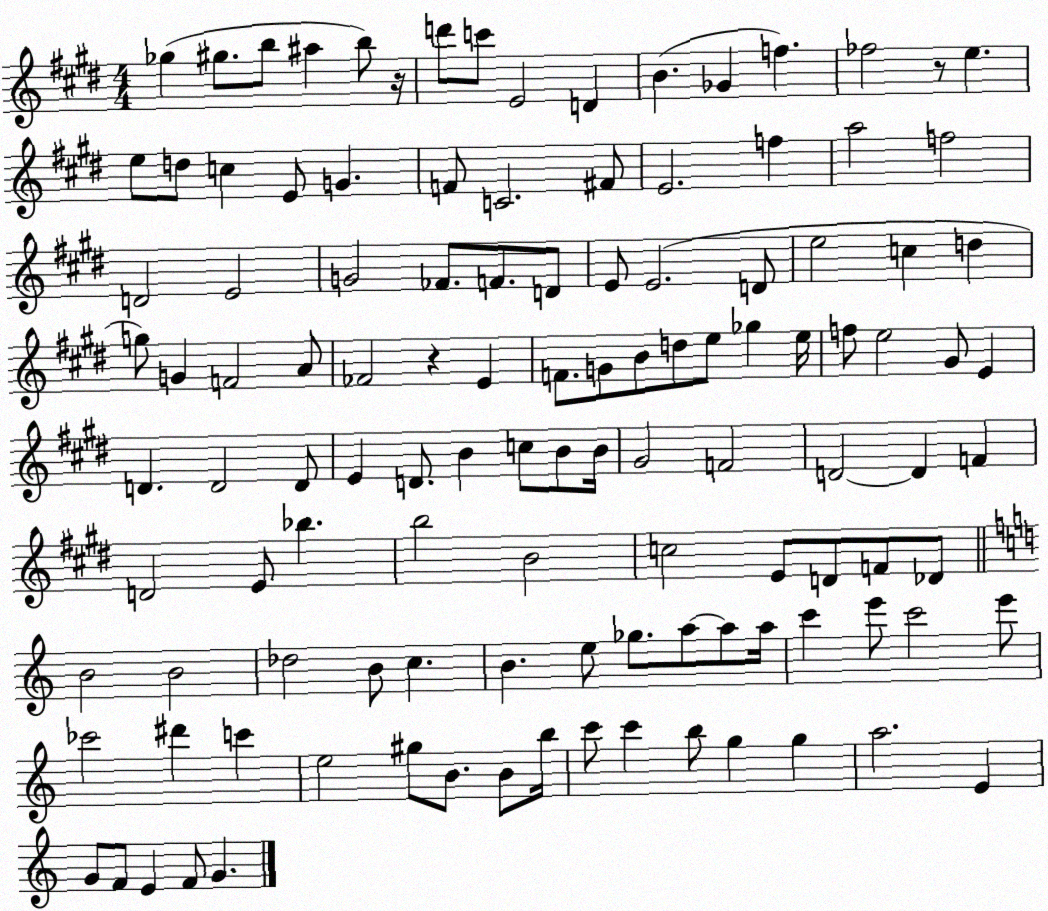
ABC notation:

X:1
T:
M:4/4
L:1/8
K:E
(_g2 ^g3/2 b ^a2 b) z/2 | =d' =c' E4 =D2 | (B3 _G2 =f3) | _f4 z e3 |
e =d =c2 E =G3 | =F =C6 ^F | E6 =f2 | a4 =f4 |
=D4 E4 | =G4 _F3/2 =F3/2 =D | E (E6 =D | e4 =c2 =d2 |
=g) =G2 =F4 A | _F4 z2 E2 | =F3/2 =G B =d e _g2 e/2 | =f e4 G E2 |
=D3 =D4 =D | E2 =D3/2 B2 =c B B/2 | G4 =F4 | =D4- =D2 =F2 |
=D4 E _b3 | b4 B4 | =c4 E =D =F _D ||
K:Am
B4 B4 | _d4 B c3 | B3 e _g3/2 a- a a/2 | c'2 e' c'4 e' |
_c'4 ^d'2 =c'2 | e4 ^g B3/2 B b/2 | c' c'2 b g2 g2 | a6 E2 |
G F E2 F G3 |]